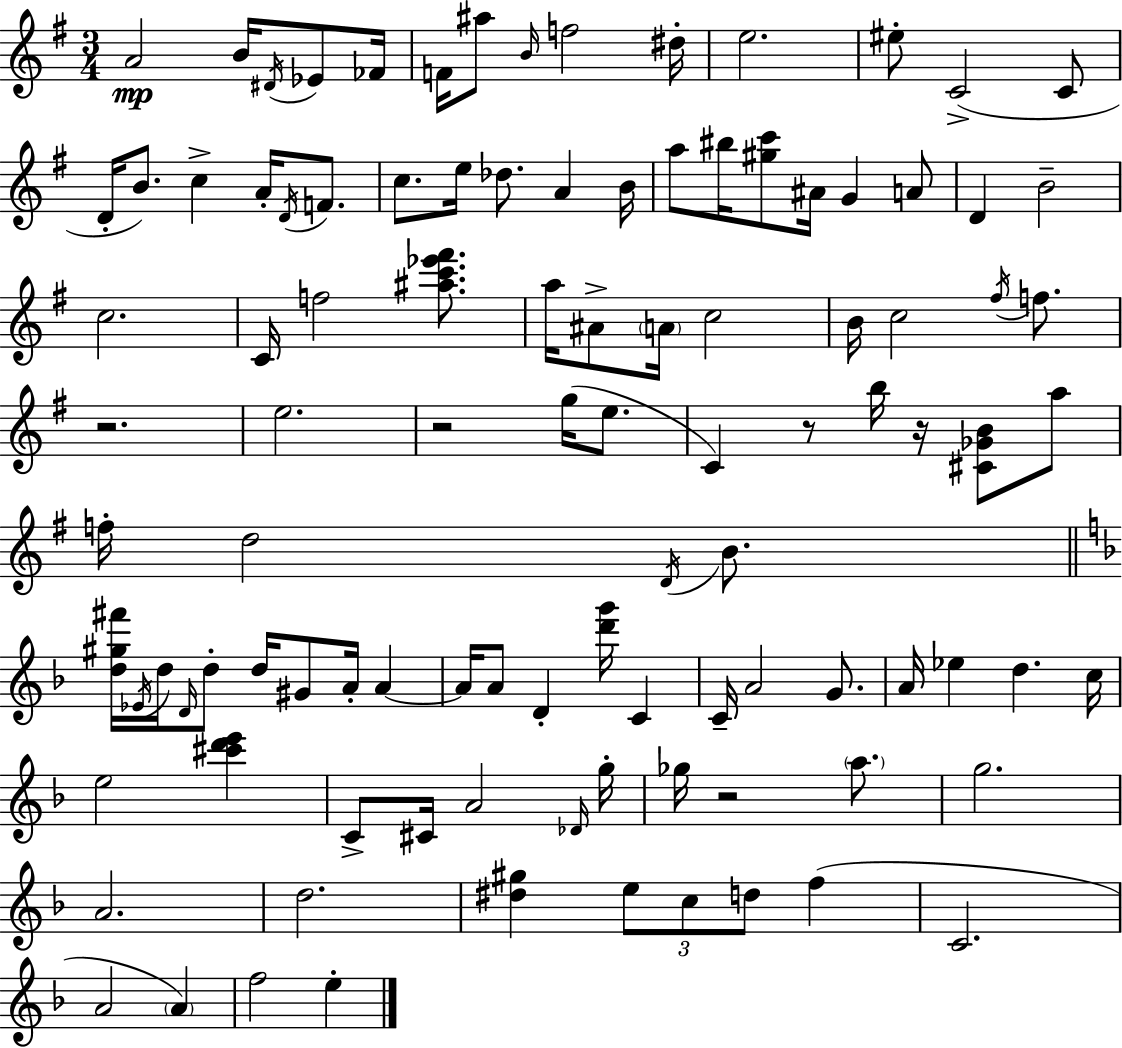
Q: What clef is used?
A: treble